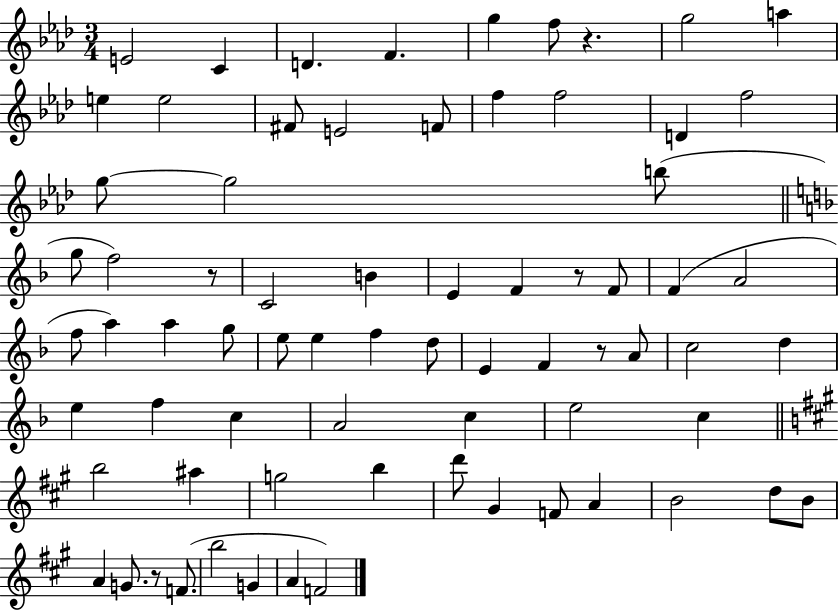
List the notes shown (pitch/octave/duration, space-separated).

E4/h C4/q D4/q. F4/q. G5/q F5/e R/q. G5/h A5/q E5/q E5/h F#4/e E4/h F4/e F5/q F5/h D4/q F5/h G5/e G5/h B5/e G5/e F5/h R/e C4/h B4/q E4/q F4/q R/e F4/e F4/q A4/h F5/e A5/q A5/q G5/e E5/e E5/q F5/q D5/e E4/q F4/q R/e A4/e C5/h D5/q E5/q F5/q C5/q A4/h C5/q E5/h C5/q B5/h A#5/q G5/h B5/q D6/e G#4/q F4/e A4/q B4/h D5/e B4/e A4/q G4/e. R/e F4/e. B5/h G4/q A4/q F4/h